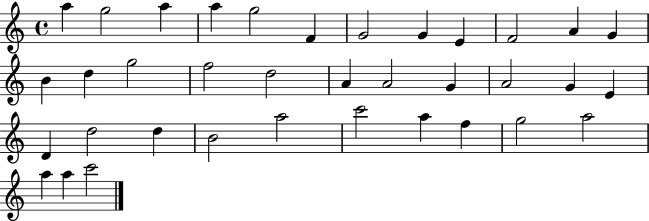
{
  \clef treble
  \time 4/4
  \defaultTimeSignature
  \key c \major
  a''4 g''2 a''4 | a''4 g''2 f'4 | g'2 g'4 e'4 | f'2 a'4 g'4 | \break b'4 d''4 g''2 | f''2 d''2 | a'4 a'2 g'4 | a'2 g'4 e'4 | \break d'4 d''2 d''4 | b'2 a''2 | c'''2 a''4 f''4 | g''2 a''2 | \break a''4 a''4 c'''2 | \bar "|."
}